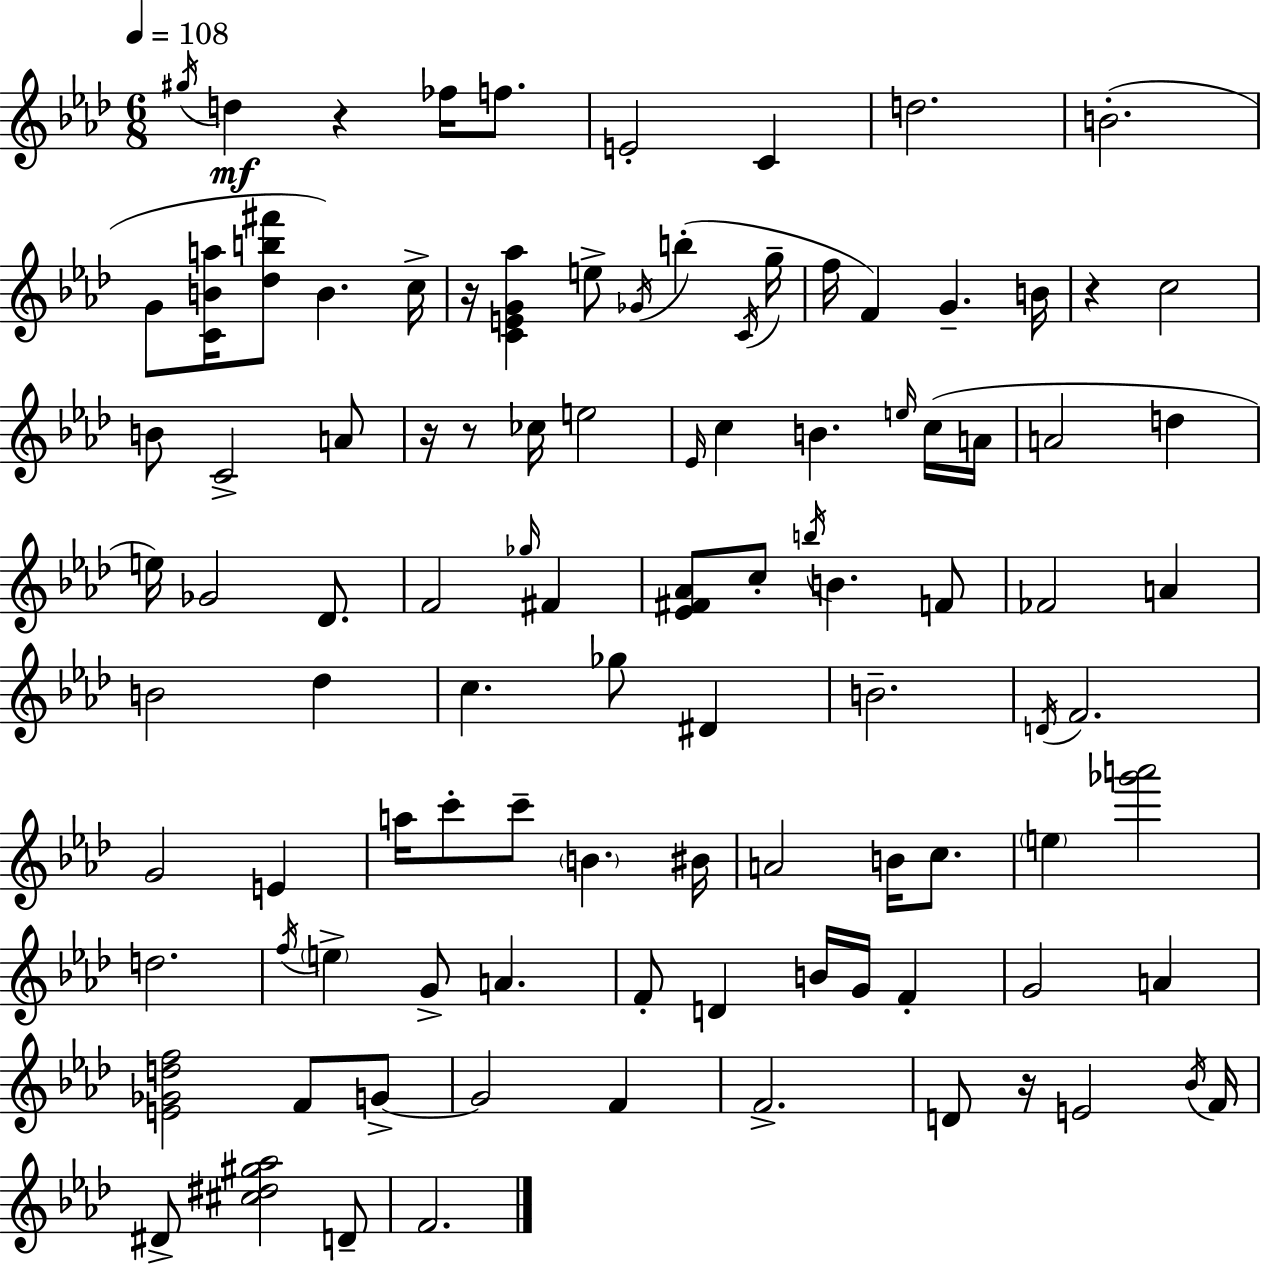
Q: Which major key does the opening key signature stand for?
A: Ab major